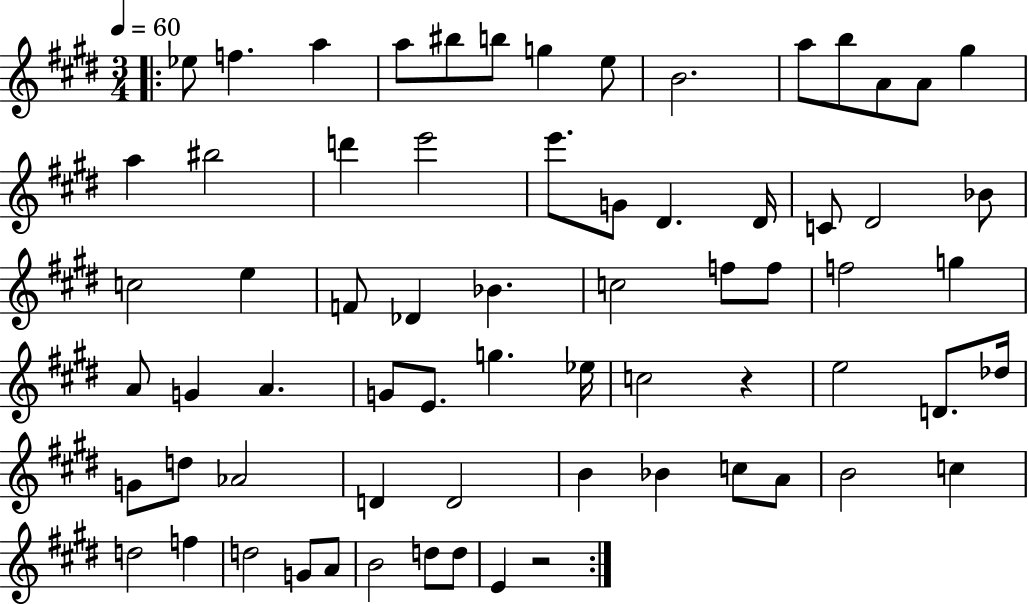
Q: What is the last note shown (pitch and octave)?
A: E4